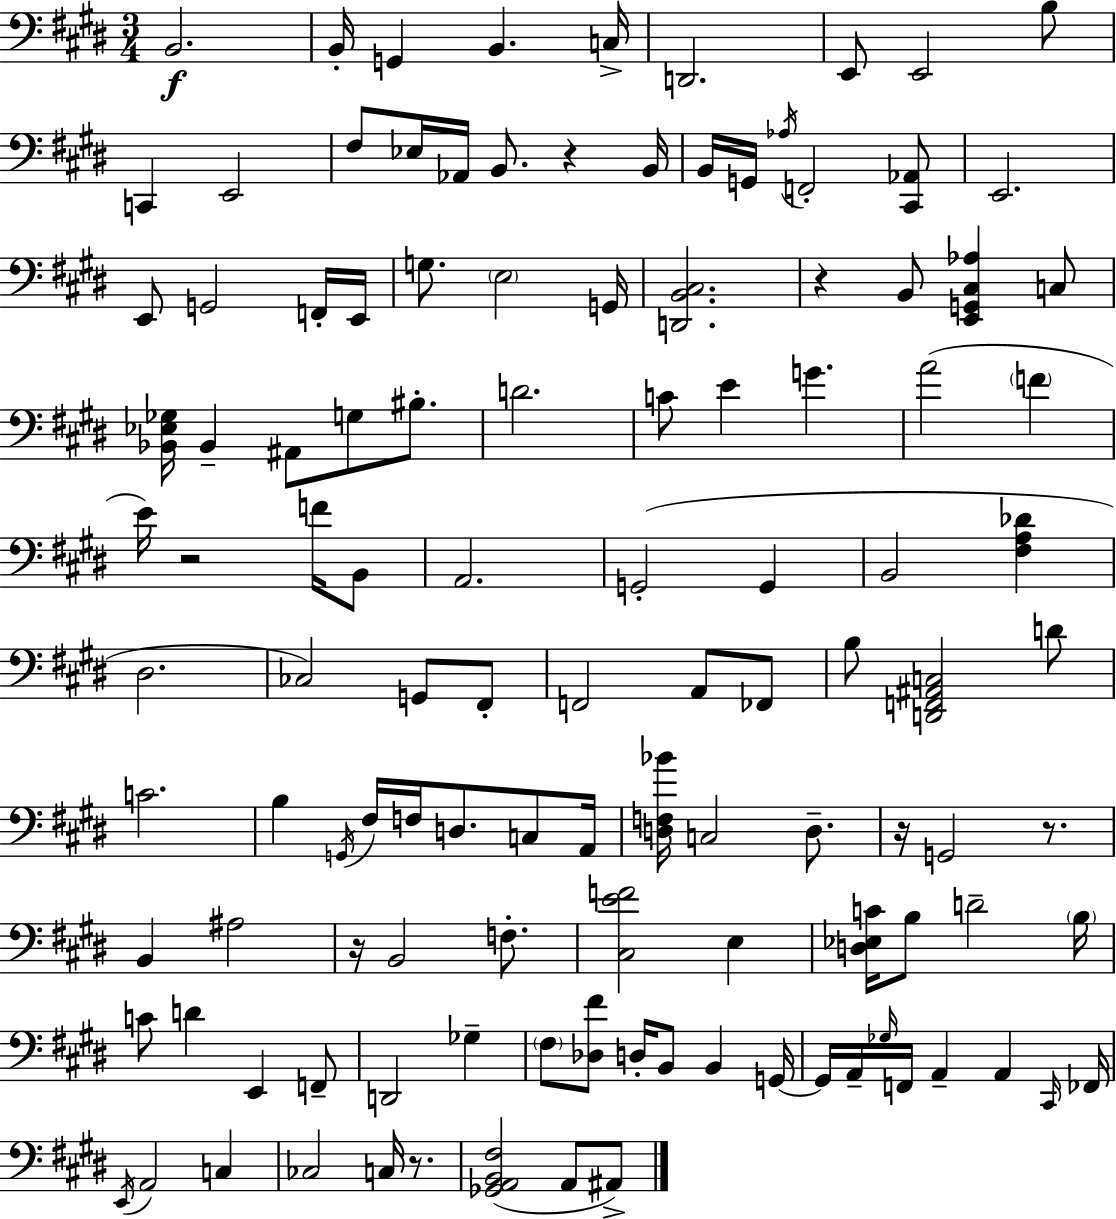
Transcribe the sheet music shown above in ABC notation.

X:1
T:
M:3/4
L:1/8
K:E clef=bass
!f!B,,6 | .B,,/2 =G,,2 B,,3 !accent!=C,/2 | =D,,6 | E,, E,,4 B, |
=C,,2 E,,4 | F, _E,/2 _A,,/2 B,,3/2 z2 B,,/2 | B,,/2 =G,,/2 {/_A,/2} .=F,,4 [C,,_A,,] | E,,6 |
E,, =G,,4 .=F,,/2 E,,/2 | =G,3/2 E,4 =G,,/2 | [=D,,B,,C,]6 | z2 B,, [E,,=G,,C,_A,]2 =C, |
[_B,,_E,_G,]/2 !tenuto!_B,,2 ^A,, =G, .^B,3/2 | =D6 | =C E2 =G3 | (A4 =F2 |
E/2) z4 =F/2 B,, | A,,6 | (.=G,,4 =G,,2 | B,,4 [F,A,_D]2 |
D,6 | _C,4) =G,, .F,, | =F,,4 A,, _F,, | B, [=D,,=F,,^A,,=C,]4 =D |
=C6 | B,2 {/=G,,/2} F,/2 =F,/2 =D,3/2 =C, A,,/2 | [=D,=F,_B]/2 =C,4 !tenuto!=D,3/2 | z/2 =G,,4 z3/2 |
B,,2 ^A,4 | z/2 B,,4 .=F,3/2 | [C,E=F]4 E,2 | [=D,_E,=C]/2 B, !tenuto!=D4 B,/2 |
=C =D2 E,,2 !tenuto!=F,, | =D,,4 !tenuto!_G,2 | F, [_D,F] .=D,/2 B,, B,,2 =G,,/2- | =G,,/2 !tenuto!A,,/2 {_G,/2} =F,,/2 !tenuto!A,,2 A,,2 {C,,/2} _F,,/2 |
{/E,,/2} A,,4 =C,2 | _C,4 =C,/2 z3/2 | ([_G,,A,,B,,F,]4 A,, !accent!^A,,) |]